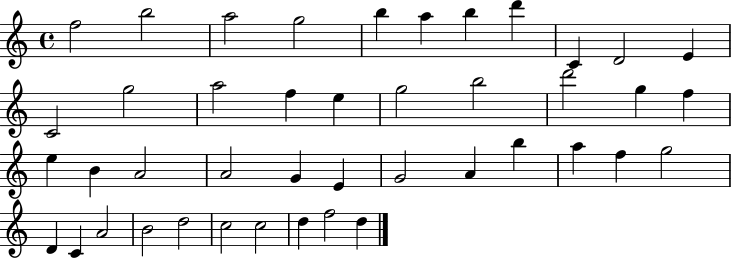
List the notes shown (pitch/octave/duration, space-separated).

F5/h B5/h A5/h G5/h B5/q A5/q B5/q D6/q C4/q D4/h E4/q C4/h G5/h A5/h F5/q E5/q G5/h B5/h D6/h G5/q F5/q E5/q B4/q A4/h A4/h G4/q E4/q G4/h A4/q B5/q A5/q F5/q G5/h D4/q C4/q A4/h B4/h D5/h C5/h C5/h D5/q F5/h D5/q